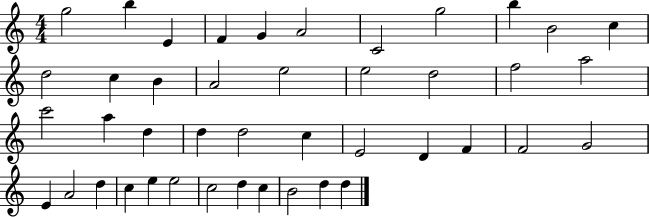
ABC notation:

X:1
T:
M:4/4
L:1/8
K:C
g4 b2 E2 | F2 G2 A4 | C4 g4 | b2 B4 c2 |
d4 c2 B2 | A4 e4 | e4 d4 | f4 a4 |
c'4 a2 d2 | d2 d4 c2 | E4 D2 F2 | F4 G4 |
E2 A4 d2 | c2 e2 e4 | c4 d2 c2 | B4 d2 d2 |]